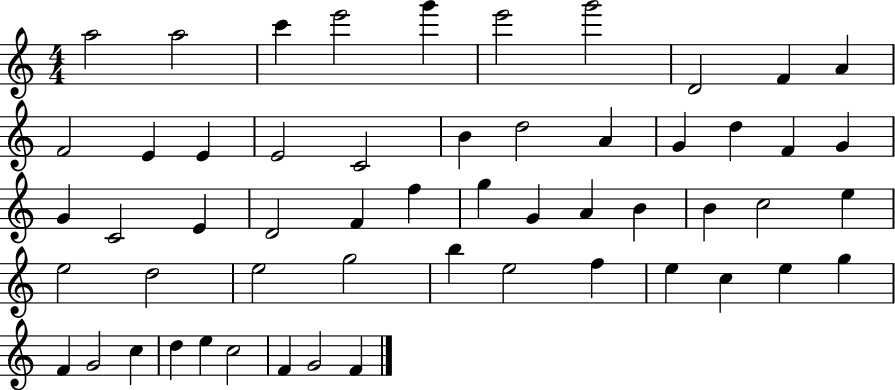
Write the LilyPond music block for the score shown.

{
  \clef treble
  \numericTimeSignature
  \time 4/4
  \key c \major
  a''2 a''2 | c'''4 e'''2 g'''4 | e'''2 g'''2 | d'2 f'4 a'4 | \break f'2 e'4 e'4 | e'2 c'2 | b'4 d''2 a'4 | g'4 d''4 f'4 g'4 | \break g'4 c'2 e'4 | d'2 f'4 f''4 | g''4 g'4 a'4 b'4 | b'4 c''2 e''4 | \break e''2 d''2 | e''2 g''2 | b''4 e''2 f''4 | e''4 c''4 e''4 g''4 | \break f'4 g'2 c''4 | d''4 e''4 c''2 | f'4 g'2 f'4 | \bar "|."
}